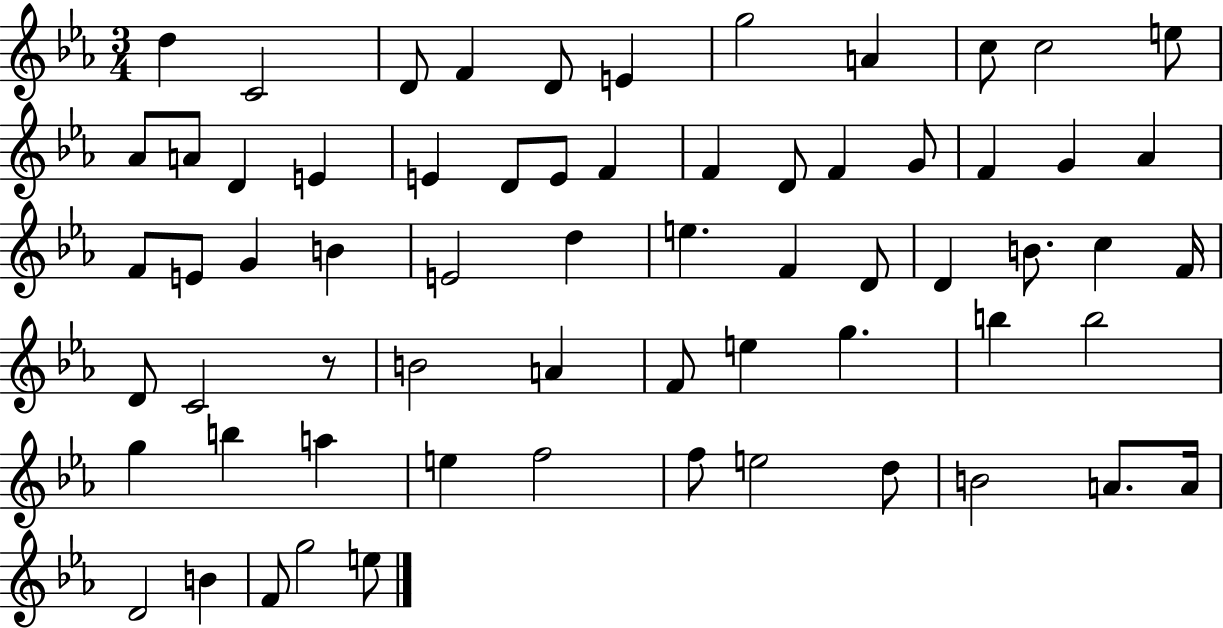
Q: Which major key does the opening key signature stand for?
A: Eb major